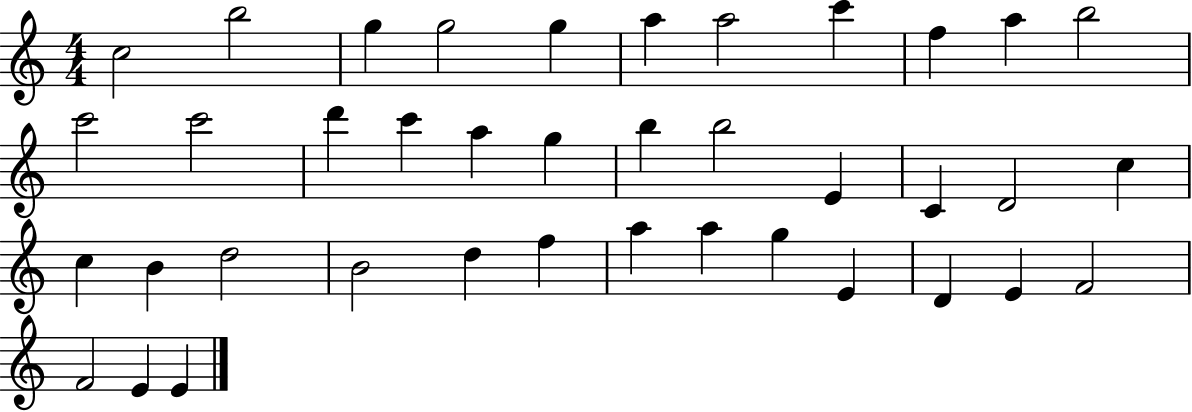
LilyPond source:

{
  \clef treble
  \numericTimeSignature
  \time 4/4
  \key c \major
  c''2 b''2 | g''4 g''2 g''4 | a''4 a''2 c'''4 | f''4 a''4 b''2 | \break c'''2 c'''2 | d'''4 c'''4 a''4 g''4 | b''4 b''2 e'4 | c'4 d'2 c''4 | \break c''4 b'4 d''2 | b'2 d''4 f''4 | a''4 a''4 g''4 e'4 | d'4 e'4 f'2 | \break f'2 e'4 e'4 | \bar "|."
}